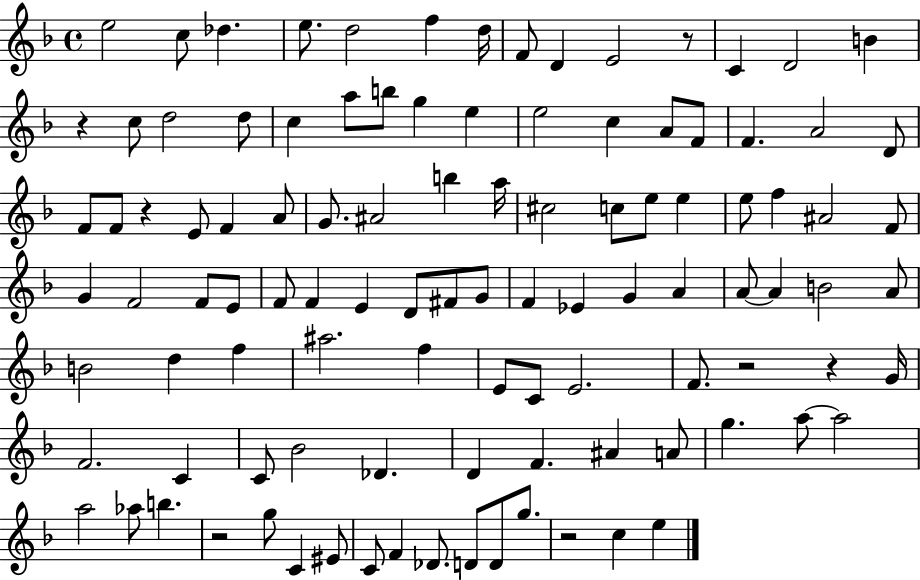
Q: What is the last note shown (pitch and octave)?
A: E5